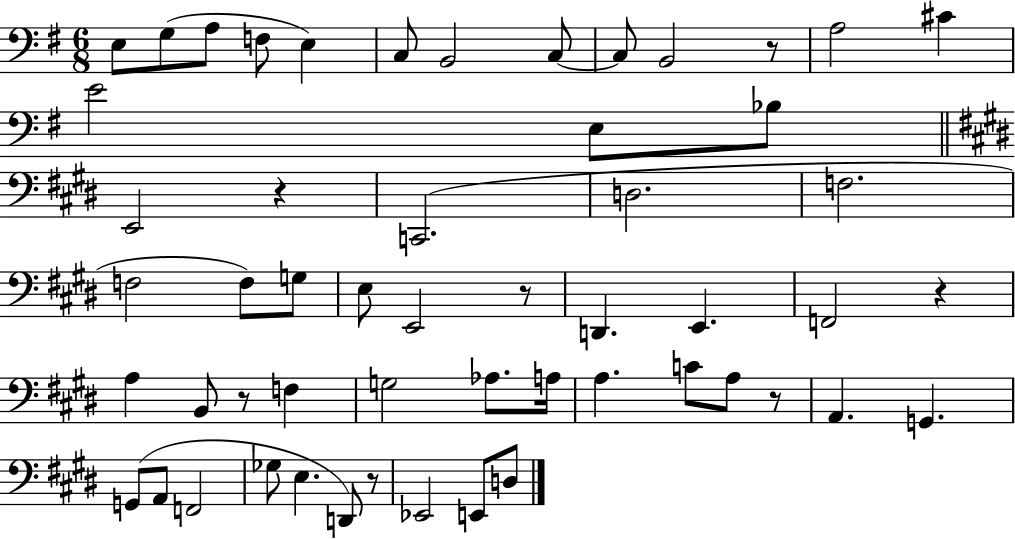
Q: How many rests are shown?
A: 7